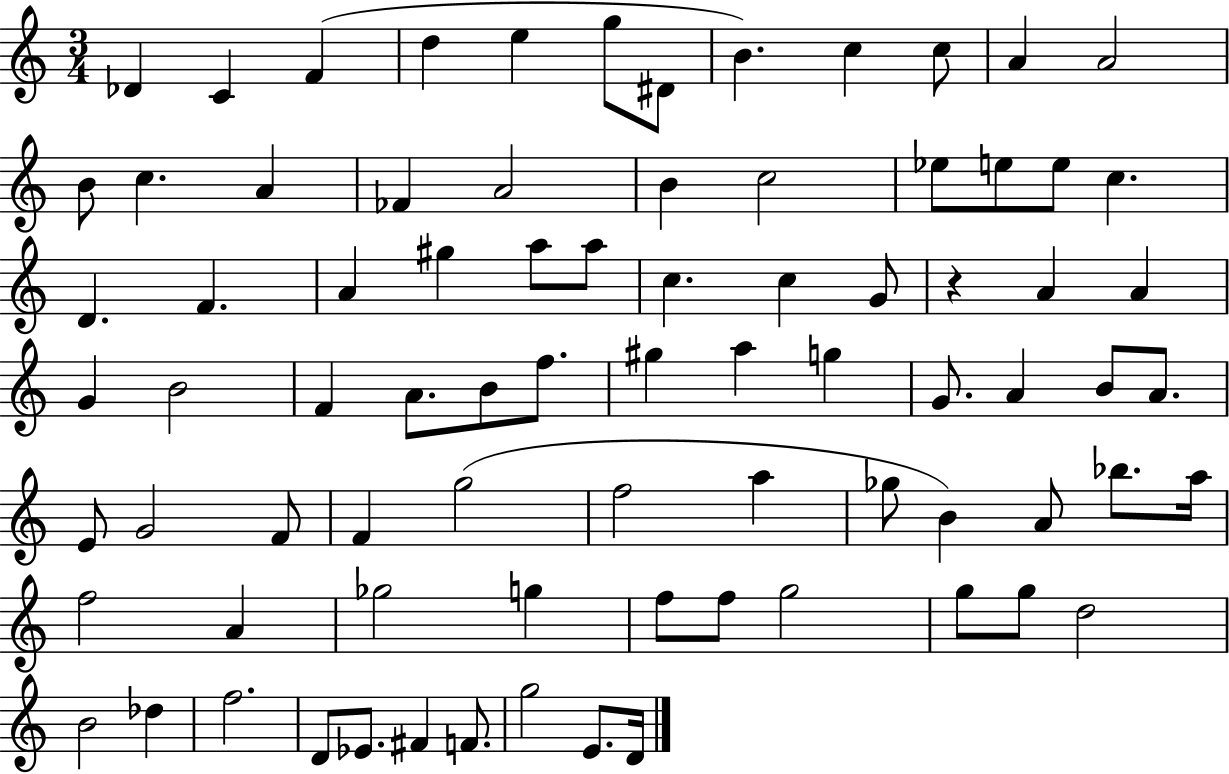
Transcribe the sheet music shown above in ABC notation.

X:1
T:
M:3/4
L:1/8
K:C
_D2 C2 (F2 | d2 e2 g ^D | B3) c2 c | A2 A4 |
B c3 A2 | _F2 A4 | B2 c4 | _e =e =e c3 |
D3 F3 | A2 ^g2 a a | c3 c2 G | z2 A2 A2 |
G2 B4 | F2 A3/2 B f3/2 | ^g2 a2 =g2 | G3/2 A2 B A3/2 |
E G4 F | F2 (g4 | f4 a2 | _g B2) A _b3/2 a/2 |
f4 A2 | _g4 =g2 | f f g4 | g g d4 |
B4 _d2 | f6 | D _E3/2 ^F2 =F3/2 | g4 E3/2 D/2 |]